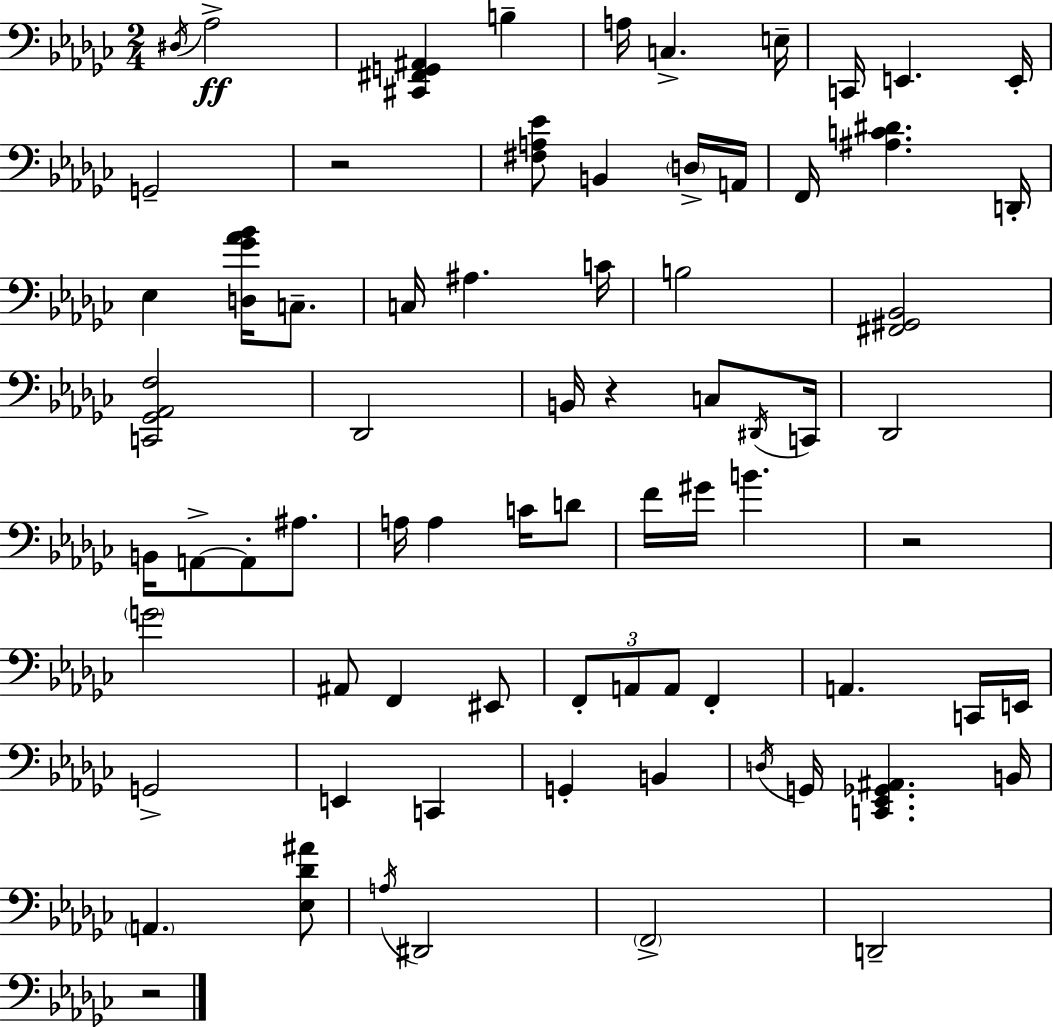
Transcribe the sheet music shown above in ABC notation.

X:1
T:
M:2/4
L:1/8
K:Ebm clef=bass
{/^D,/2} !ff!!accent!A,4 | [^C,,^F,,=G,,^A,,]2 !tenuto!=B,2 | =A,/2 !accent!=C,3 !tenuto!=E,/2 | =C,,/2 =E,,3 .=E,,/2 |
!tenuto!=G,,4 | z4 | [^F,=A,E] =B,,2 !accent!=D,/2 =A,,/2 | F,,/2 [^A,=C^D]3 .=D,,/2 |
E,2 [=D,GAB]/2 !tenuto!=C,3/2 | =C,/2 ^A,3 =C/2 | =B,4 | [^F,,^G,,B,,]4 |
[=C,,G,,A,,F,]4 | D,,4 | =B,,/2 z2 =C, {/^D,,/2} =C,,/2 | D,,4 |
=B,,/2 !accent!=A,,- .=A,, ^A,3/2 | =A,/2 =A,2 =C/2 =D | F/2 ^G/2 =B3 | z4 |
=G4 | ^A,, F,,2 ^E,, | (3.F,, =A,, =A,, .F,,2 | =A,,3 =C,,/2 =E,,/2 |
!accent!=G,,4 | =E,,2 =C,,2 | .=G,,2 =B,,2 | {/=D,/2} =G,,/2 [=C,,E,,_G,,^A,,]3 =B,,/2 |
=A,,3 [E,D^A] | {/=A,/2} ^D,,4 | !accent!F,,4 | !tenuto!=D,,4 |
z4 |]